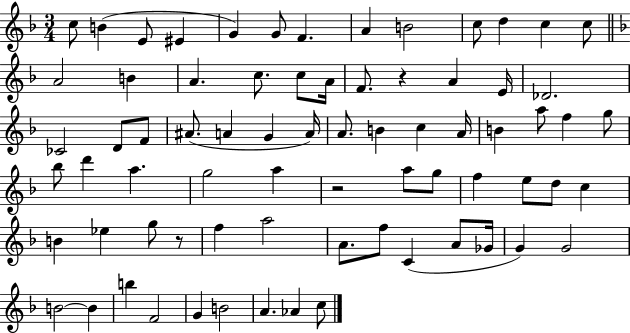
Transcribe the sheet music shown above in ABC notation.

X:1
T:
M:3/4
L:1/8
K:F
c (=B2 E ^E2 | G2) G F3 | A2 =B4 | c d2 c2 c ||
K:Dm
A4 =B2 | A3 c3/2 c A/2 | F3/2 z2 A2 E/2 | _D6 |
_C4 D F | (^A3/2 =A2 G2 =A/2) | A3/2 =B2 c2 A/2 | =B2 a f2 g |
b d'2 a3 | g4 a2 | z4 a g | f2 e d c2 |
=B2 _e2 g z | f2 a4 | A3/2 f (C2 A _G/2 | G2) G4 |
=B4- =B2 | =b2 F4 | G2 =B4 | A3 _A2 c |]